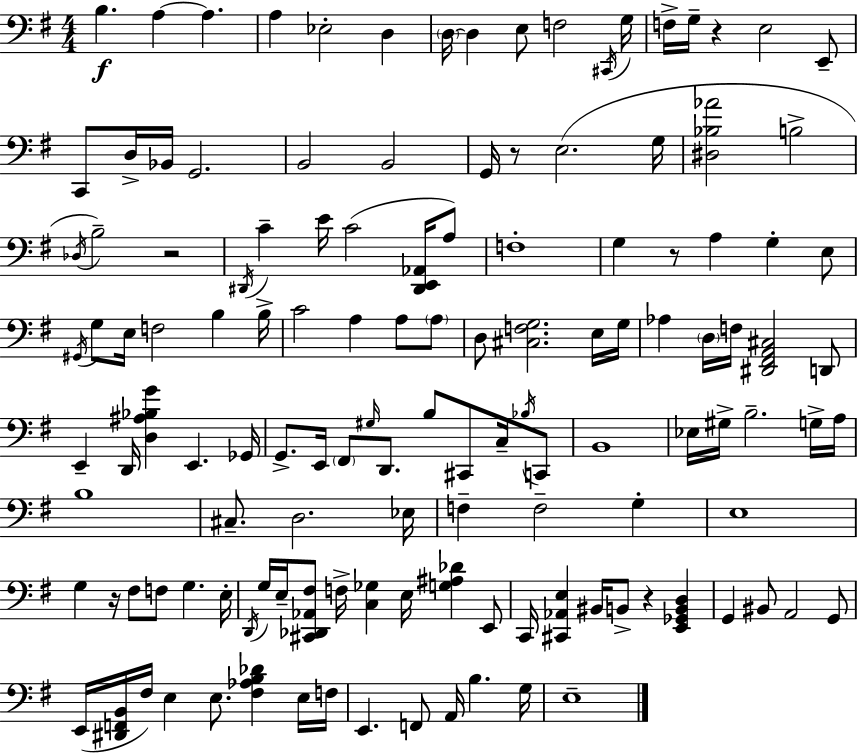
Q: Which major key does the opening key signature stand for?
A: G major